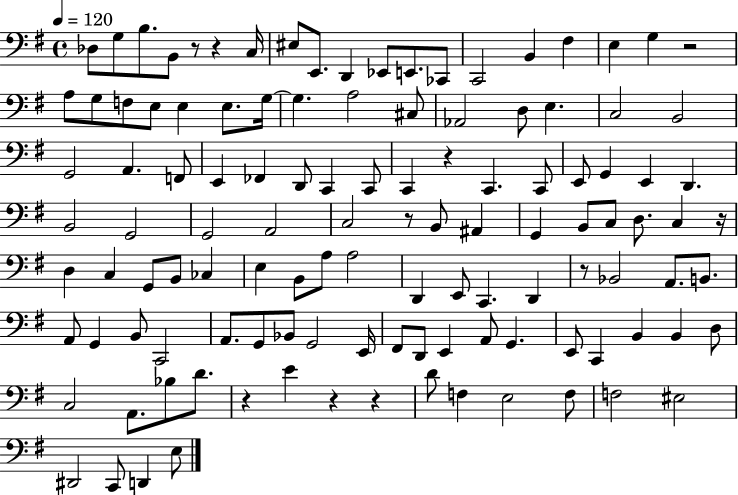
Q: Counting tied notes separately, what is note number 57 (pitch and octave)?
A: D3